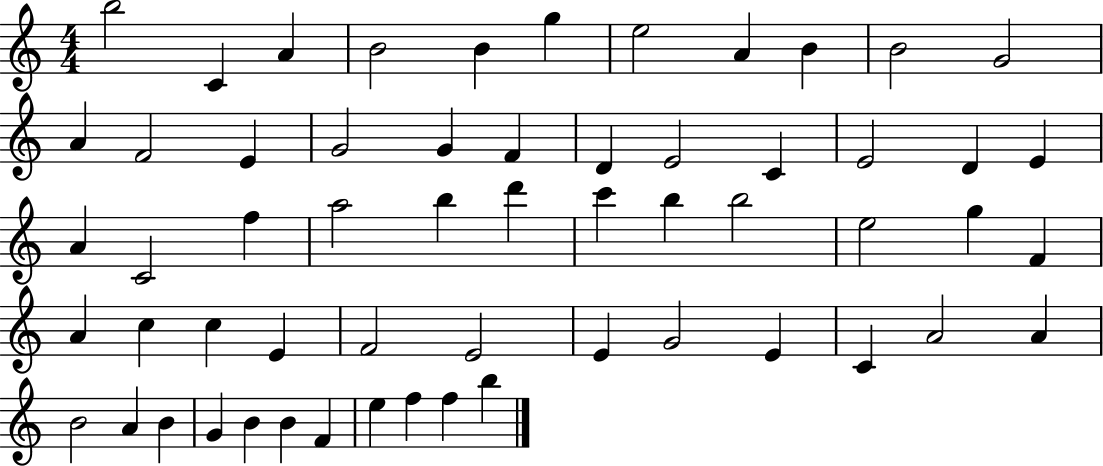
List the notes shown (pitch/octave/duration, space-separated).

B5/h C4/q A4/q B4/h B4/q G5/q E5/h A4/q B4/q B4/h G4/h A4/q F4/h E4/q G4/h G4/q F4/q D4/q E4/h C4/q E4/h D4/q E4/q A4/q C4/h F5/q A5/h B5/q D6/q C6/q B5/q B5/h E5/h G5/q F4/q A4/q C5/q C5/q E4/q F4/h E4/h E4/q G4/h E4/q C4/q A4/h A4/q B4/h A4/q B4/q G4/q B4/q B4/q F4/q E5/q F5/q F5/q B5/q